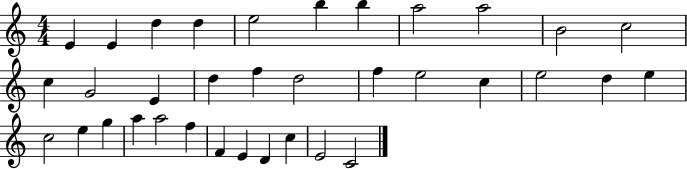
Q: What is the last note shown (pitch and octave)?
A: C4